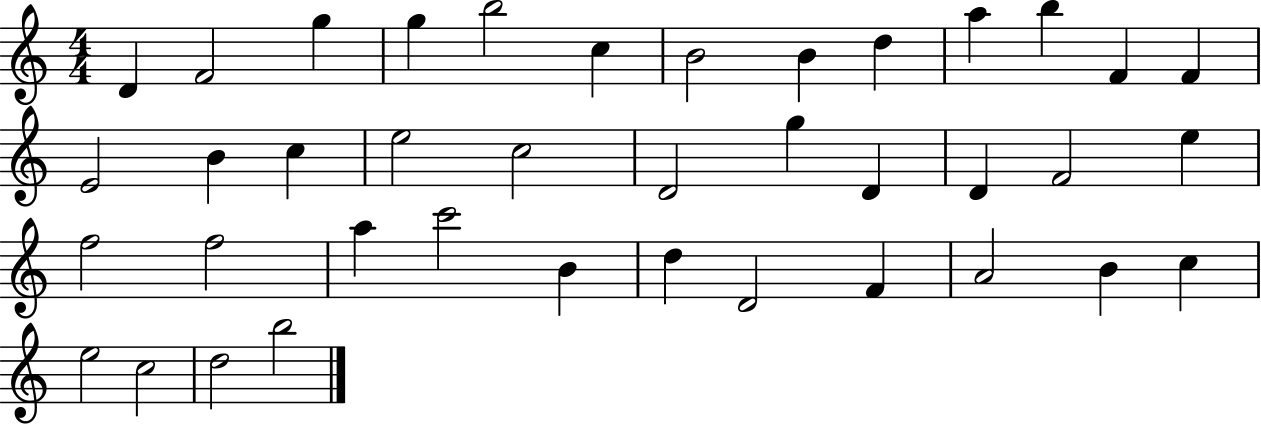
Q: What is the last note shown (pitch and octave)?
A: B5